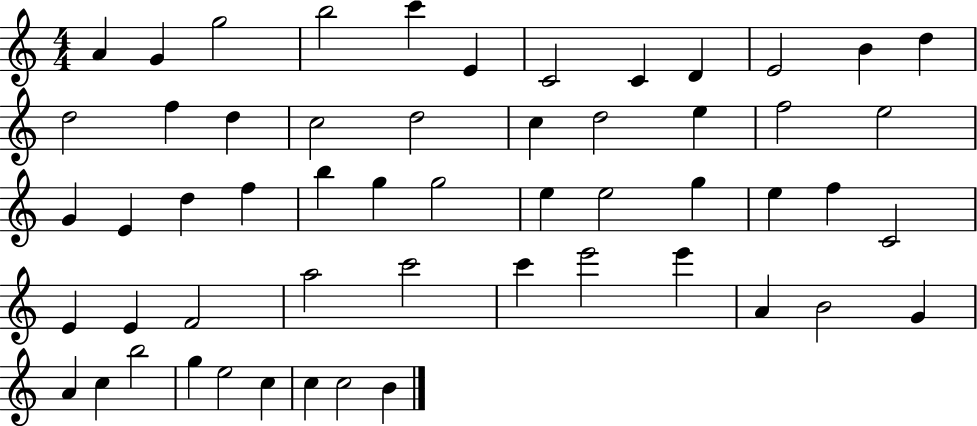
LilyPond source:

{
  \clef treble
  \numericTimeSignature
  \time 4/4
  \key c \major
  a'4 g'4 g''2 | b''2 c'''4 e'4 | c'2 c'4 d'4 | e'2 b'4 d''4 | \break d''2 f''4 d''4 | c''2 d''2 | c''4 d''2 e''4 | f''2 e''2 | \break g'4 e'4 d''4 f''4 | b''4 g''4 g''2 | e''4 e''2 g''4 | e''4 f''4 c'2 | \break e'4 e'4 f'2 | a''2 c'''2 | c'''4 e'''2 e'''4 | a'4 b'2 g'4 | \break a'4 c''4 b''2 | g''4 e''2 c''4 | c''4 c''2 b'4 | \bar "|."
}